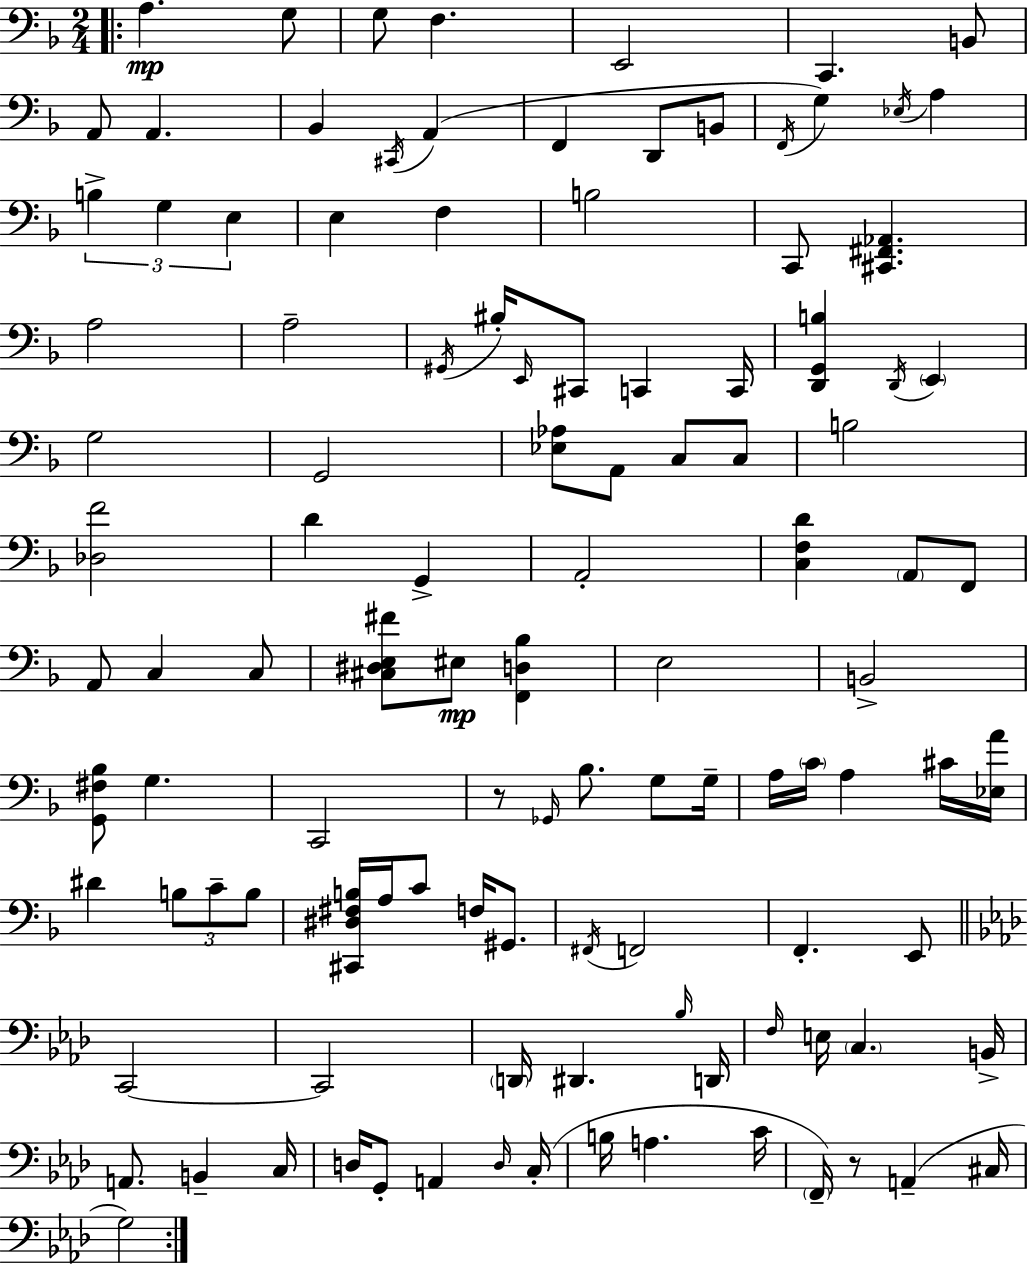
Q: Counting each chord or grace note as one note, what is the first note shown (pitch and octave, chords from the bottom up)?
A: A3